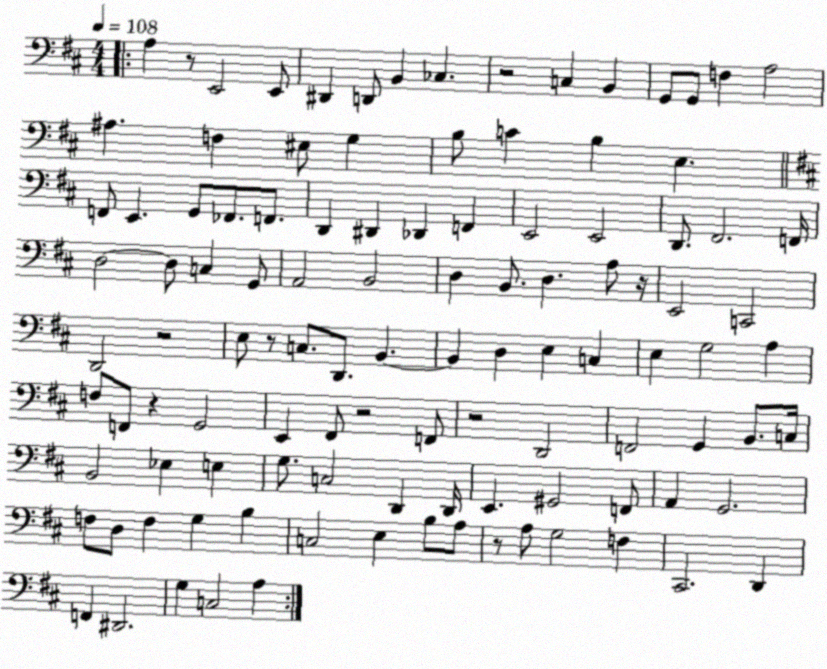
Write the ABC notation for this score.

X:1
T:
M:4/4
L:1/8
Q:1/4=108
K:D clef=bass
|: A,2 z E,,4 E,, | ^D,,2 =D,, B,,2 _C,3 | z4 =C,2 B,,2 | G,, G,, =F,2 A,4 |
^A,3 =F,2 ^E, G,2 | B, =C2 B,2 E,3 ||
K:D clef=bass
=F,, E,,3 G,, _F,,3/2 =F,,3/2 | D,,2 ^D,,2 _D,,2 =F,,2 | E,,4 E,,4 | D,,3/2 F,,6 =F,,/2 |
D,4- D, =C,2 G,, | A,,4 B,,4 | D,2 B,,3/2 D,3 A, z/2 | E,,4 =C,,4 |
D,,4 z4 | E, z =C,3/2 D,,3/2 B,,3- | B,,2 D,2 E,2 =C,2 | E,2 G,4 A,2 |
=F, =F,, z2 G,,4 | E,,2 F,, z4 =F,, | z4 D,,4 | =F,,4 G,,2 B,,3/2 =C,/2 |
B,,4 _E,2 =E,2 | G,3/2 =C,4 D,,2 D,,/2 | E,,3 ^G,,4 =F,, | A,,2 G,,6 |
=F, D, =F,2 G,2 B,2 | =C,4 E,2 B, A, | z A, G,4 =F,2 | C,,6 D,,2 |
=F,,2 ^D,,6 | G,2 =C,4 A,2 :|